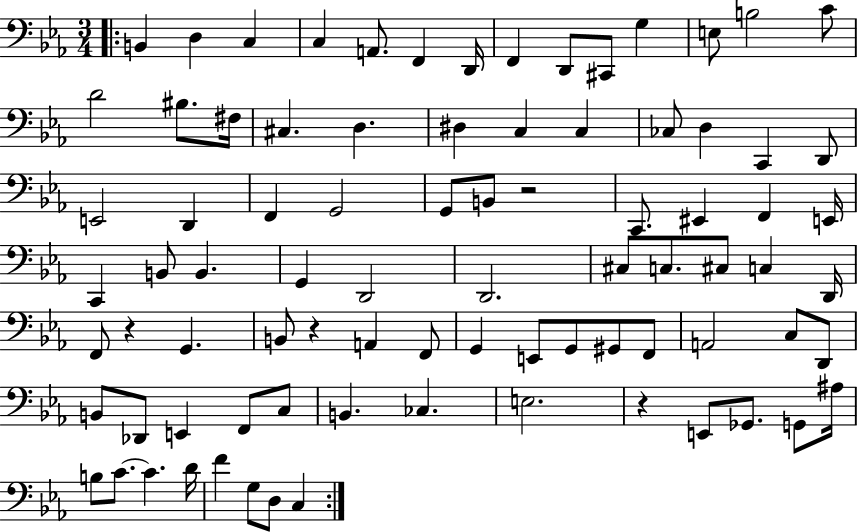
B2/q D3/q C3/q C3/q A2/e. F2/q D2/s F2/q D2/e C#2/e G3/q E3/e B3/h C4/e D4/h B#3/e. F#3/s C#3/q. D3/q. D#3/q C3/q C3/q Cb3/e D3/q C2/q D2/e E2/h D2/q F2/q G2/h G2/e B2/e R/h C2/e. E#2/q F2/q E2/s C2/q B2/e B2/q. G2/q D2/h D2/h. C#3/e C3/e. C#3/e C3/q D2/s F2/e R/q G2/q. B2/e R/q A2/q F2/e G2/q E2/e G2/e G#2/e F2/e A2/h C3/e D2/e B2/e Db2/e E2/q F2/e C3/e B2/q. Cb3/q. E3/h. R/q E2/e Gb2/e. G2/e A#3/s B3/e C4/e. C4/q. D4/s F4/q G3/e D3/e C3/q